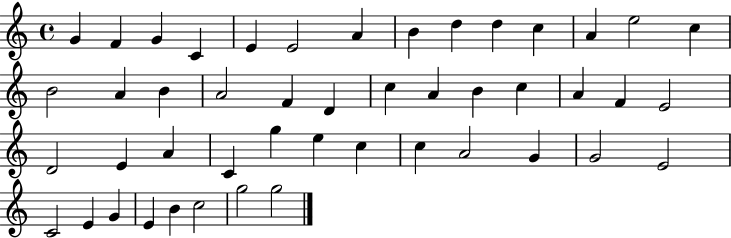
{
  \clef treble
  \time 4/4
  \defaultTimeSignature
  \key c \major
  g'4 f'4 g'4 c'4 | e'4 e'2 a'4 | b'4 d''4 d''4 c''4 | a'4 e''2 c''4 | \break b'2 a'4 b'4 | a'2 f'4 d'4 | c''4 a'4 b'4 c''4 | a'4 f'4 e'2 | \break d'2 e'4 a'4 | c'4 g''4 e''4 c''4 | c''4 a'2 g'4 | g'2 e'2 | \break c'2 e'4 g'4 | e'4 b'4 c''2 | g''2 g''2 | \bar "|."
}